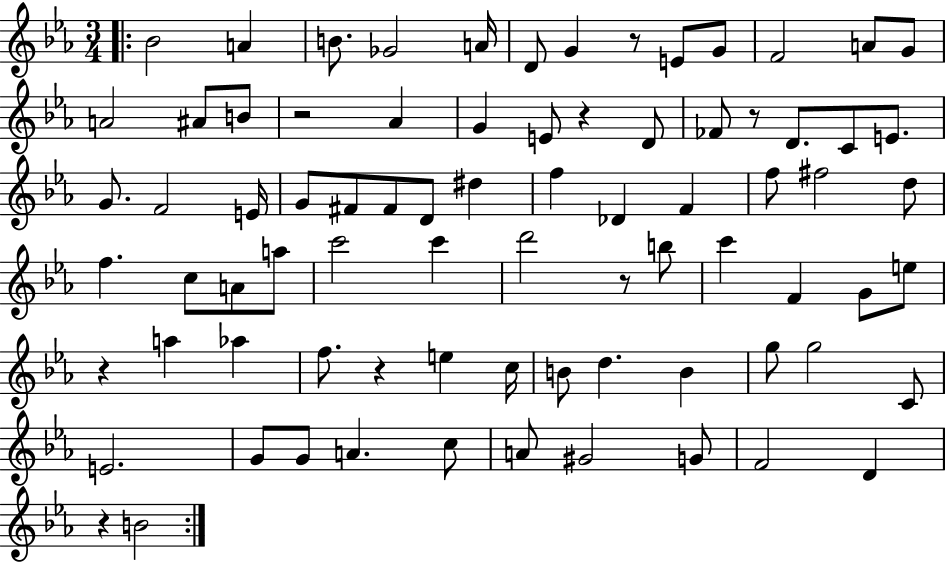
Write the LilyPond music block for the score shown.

{
  \clef treble
  \numericTimeSignature
  \time 3/4
  \key ees \major
  \repeat volta 2 { \bar ".|:" bes'2 a'4 | b'8. ges'2 a'16 | d'8 g'4 r8 e'8 g'8 | f'2 a'8 g'8 | \break a'2 ais'8 b'8 | r2 aes'4 | g'4 e'8 r4 d'8 | fes'8 r8 d'8. c'8 e'8. | \break g'8. f'2 e'16 | g'8 fis'8 fis'8 d'8 dis''4 | f''4 des'4 f'4 | f''8 fis''2 d''8 | \break f''4. c''8 a'8 a''8 | c'''2 c'''4 | d'''2 r8 b''8 | c'''4 f'4 g'8 e''8 | \break r4 a''4 aes''4 | f''8. r4 e''4 c''16 | b'8 d''4. b'4 | g''8 g''2 c'8 | \break e'2. | g'8 g'8 a'4. c''8 | a'8 gis'2 g'8 | f'2 d'4 | \break r4 b'2 | }
}